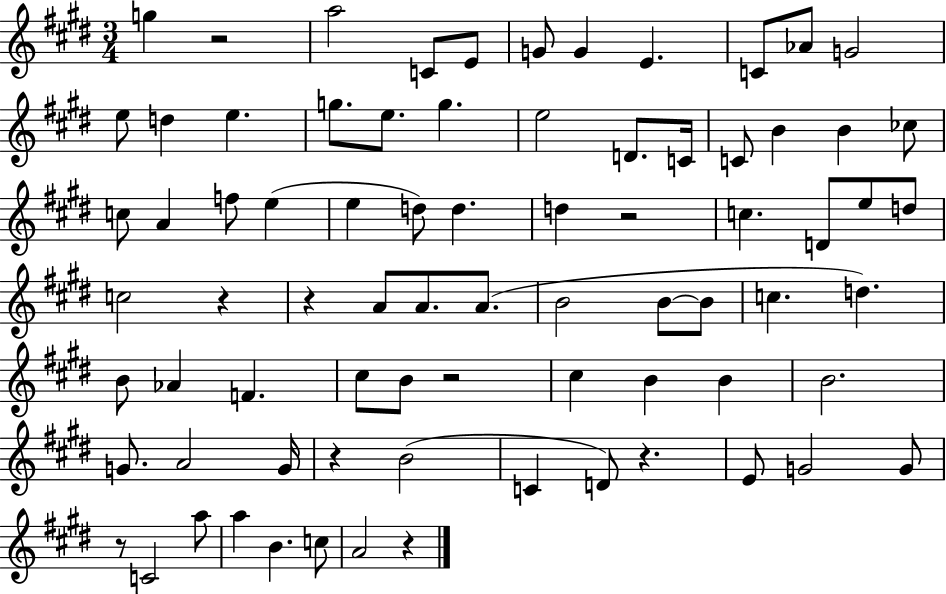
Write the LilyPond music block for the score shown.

{
  \clef treble
  \numericTimeSignature
  \time 3/4
  \key e \major
  g''4 r2 | a''2 c'8 e'8 | g'8 g'4 e'4. | c'8 aes'8 g'2 | \break e''8 d''4 e''4. | g''8. e''8. g''4. | e''2 d'8. c'16 | c'8 b'4 b'4 ces''8 | \break c''8 a'4 f''8 e''4( | e''4 d''8) d''4. | d''4 r2 | c''4. d'8 e''8 d''8 | \break c''2 r4 | r4 a'8 a'8. a'8.( | b'2 b'8~ b'8 | c''4. d''4.) | \break b'8 aes'4 f'4. | cis''8 b'8 r2 | cis''4 b'4 b'4 | b'2. | \break g'8. a'2 g'16 | r4 b'2( | c'4 d'8) r4. | e'8 g'2 g'8 | \break r8 c'2 a''8 | a''4 b'4. c''8 | a'2 r4 | \bar "|."
}